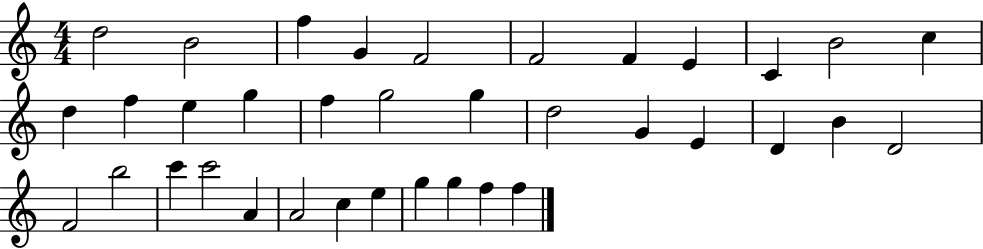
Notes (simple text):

D5/h B4/h F5/q G4/q F4/h F4/h F4/q E4/q C4/q B4/h C5/q D5/q F5/q E5/q G5/q F5/q G5/h G5/q D5/h G4/q E4/q D4/q B4/q D4/h F4/h B5/h C6/q C6/h A4/q A4/h C5/q E5/q G5/q G5/q F5/q F5/q